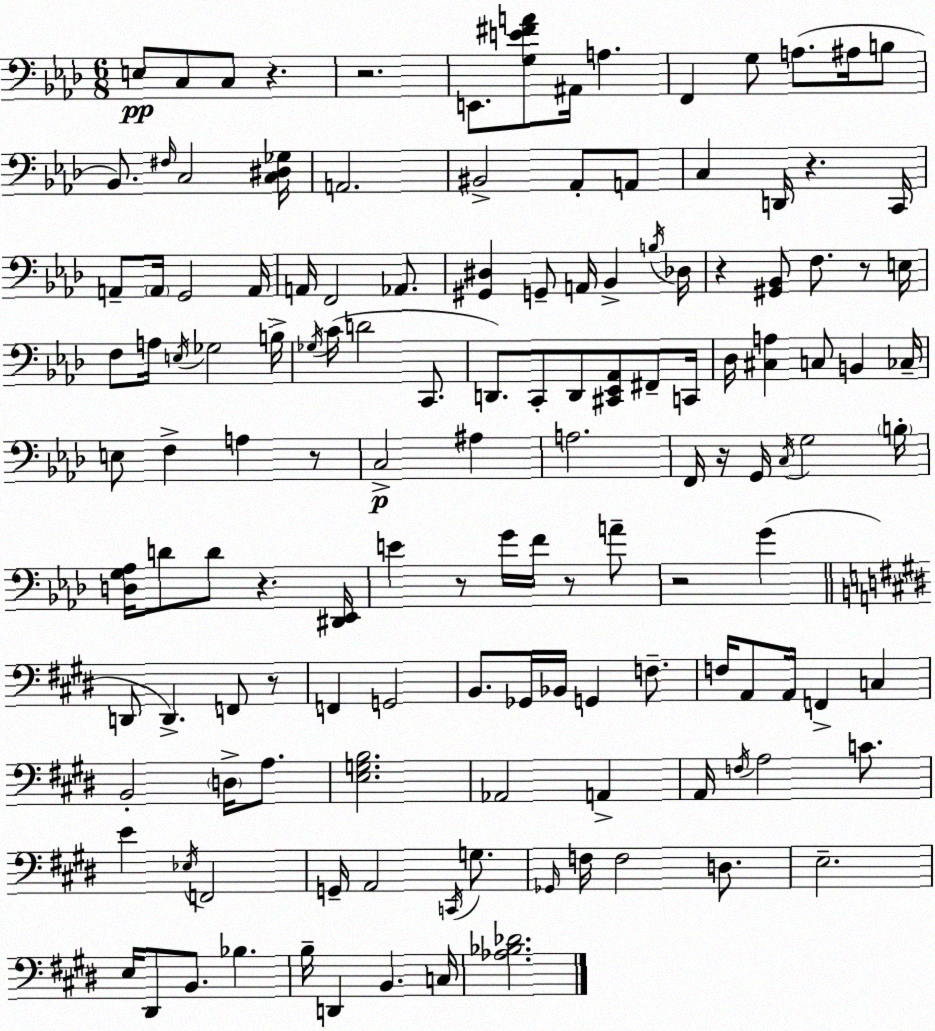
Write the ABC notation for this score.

X:1
T:
M:6/8
L:1/8
K:Fm clef=bass
!pp!=E, C, C, z3 | z6 | =E,,3/2 [G,=E^F=A] ^A,,/2 =A,3 | F,,2 G, (=A,3/2 ^A,/2 =B, |
B,,3/2) {^F,/2} C,4 [C,^D,_G,]/2 | =A,,6 | !accent!^B,,4 .A,, =A,, | C,2 =D,,/2 z3 C,,/2 |
!tenuto!=A,, =A,,/2 G,,4 =A,,/2 | =A,,/2 F,,4 _A,,3/2 | [^G,,^D,]2 !tenuto!=G,, =A,,/2 !accent!B,,2 {/=B,/2} _D,/2 | z2 [^G,,B,,] F,3/2 z =E,/2 |
F, =A,/2 {/=E,/2} _G,4 !accent!=B,/2 | {/_G,/2} (C/2 =D4 C,,3/2 | =D,,3/2) .C,, =D,, [^C,,E,,A,,] !tenuto!^F,, =C,,/2 | D,/2 [^C,=A,]2 =C, =B,,2 !tenuto!_C,/2 |
=E, !accent!F,2 =A,2 z | !p!!accent!C,4 ^A,2 | =A,6 | F,,/2 z/2 G,,/2 {/C,/2} G,4 .=B,/2 |
[=D,G,A,]/2 =D =D z3 [^D,,E,,]/2 | =E2 z G/2 F/2 z !tenuto!=A | z4 (G2 ||
K:E clef=bass
=D,, !accent!=D,,3) =F,, z | =F,,2 =G,,4 | B,,3/2 _G,,/2 _B,,/2 =G,,2 !tenuto!=F,3/2 | =F,/2 A,, A,,/2 !accent!=F,,2 =C,2 |
.B,,4 !accent!=D,/2 A,3/2 | [E,=G,B,]6 | _A,,4 !accent!=A,,2 | A,,/2 {/=F,/2} A,4 =C3/2 |
E2 {/_E,/2} =F,,4 | !tenuto!=G,,/2 A,,4 {/=C,,/2} =G,3/2 | {_G,,/2} =F,/2 =F,4 =D,3/2 | !tenuto!E,6 |
E,/2 D,, B,,3/2 _B,3 | !tenuto!B,/2 =D,,2 B,,3 =C,/2 | [_A,_B,_D]6 |]